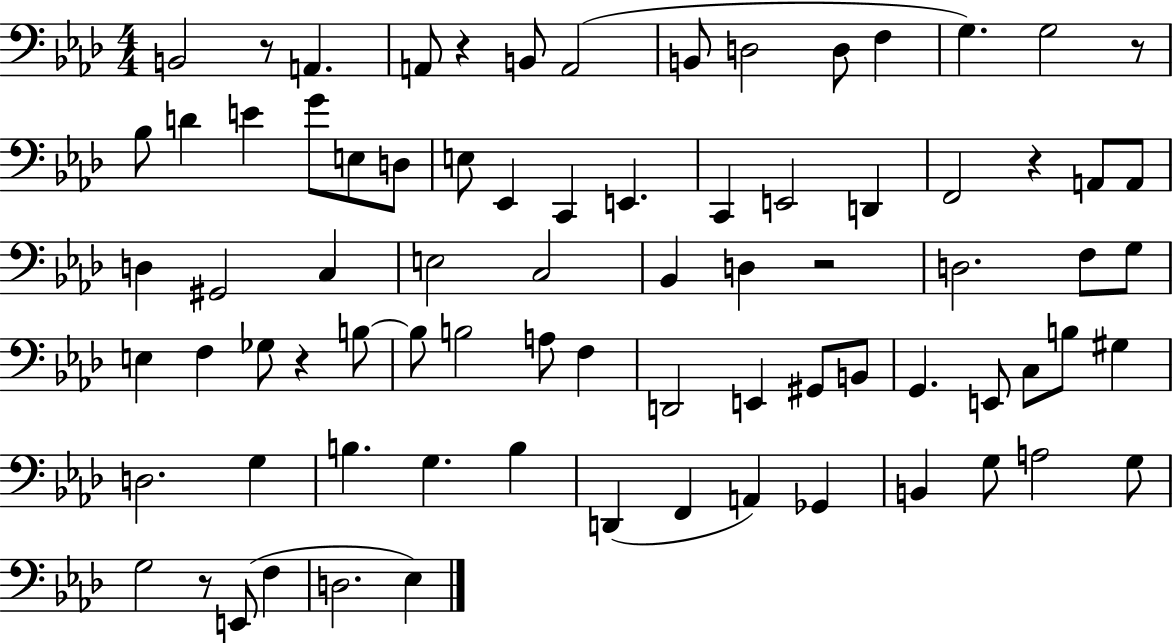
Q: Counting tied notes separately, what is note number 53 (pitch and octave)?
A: B3